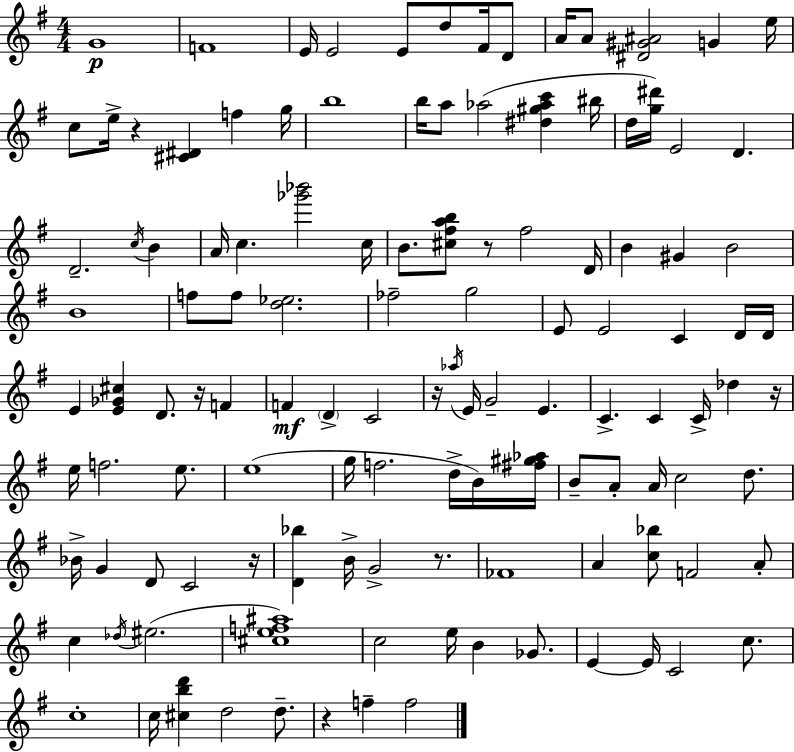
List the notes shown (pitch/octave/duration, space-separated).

G4/w F4/w E4/s E4/h E4/e D5/e F#4/s D4/e A4/s A4/e [D#4,G#4,A#4]/h G4/q E5/s C5/e E5/s R/q [C#4,D#4]/q F5/q G5/s B5/w B5/s A5/e Ab5/h [D#5,G#5,Ab5,C6]/q B#5/s D5/s [G5,D#6]/s E4/h D4/q. D4/h. {C5/s} B4/q A4/s C5/q. [Gb6,Bb6]/h C5/s B4/e. [C#5,F#5,A5,B5]/e R/e F#5/h D4/s B4/q G#4/q B4/h B4/w F5/e F5/e [D5,Eb5]/h. Fb5/h G5/h E4/e E4/h C4/q D4/s D4/s E4/q [E4,Gb4,C#5]/q D4/e. R/s F4/q F4/q D4/q C4/h R/s {Ab5/s} E4/s G4/h E4/q. C4/q. C4/q C4/s Db5/q R/s E5/s F5/h. E5/e. E5/w G5/s F5/h. D5/s B4/s [F#5,G#5,Ab5]/s B4/e A4/e A4/s C5/h D5/e. Bb4/s G4/q D4/e C4/h R/s [D4,Bb5]/q B4/s G4/h R/e. Fb4/w A4/q [C5,Bb5]/e F4/h A4/e C5/q {Db5/s} E#5/h. [C#5,E5,F5,A#5]/w C5/h E5/s B4/q Gb4/e. E4/q E4/s C4/h C5/e. C5/w C5/s [C#5,B5,D6]/q D5/h D5/e. R/q F5/q F5/h